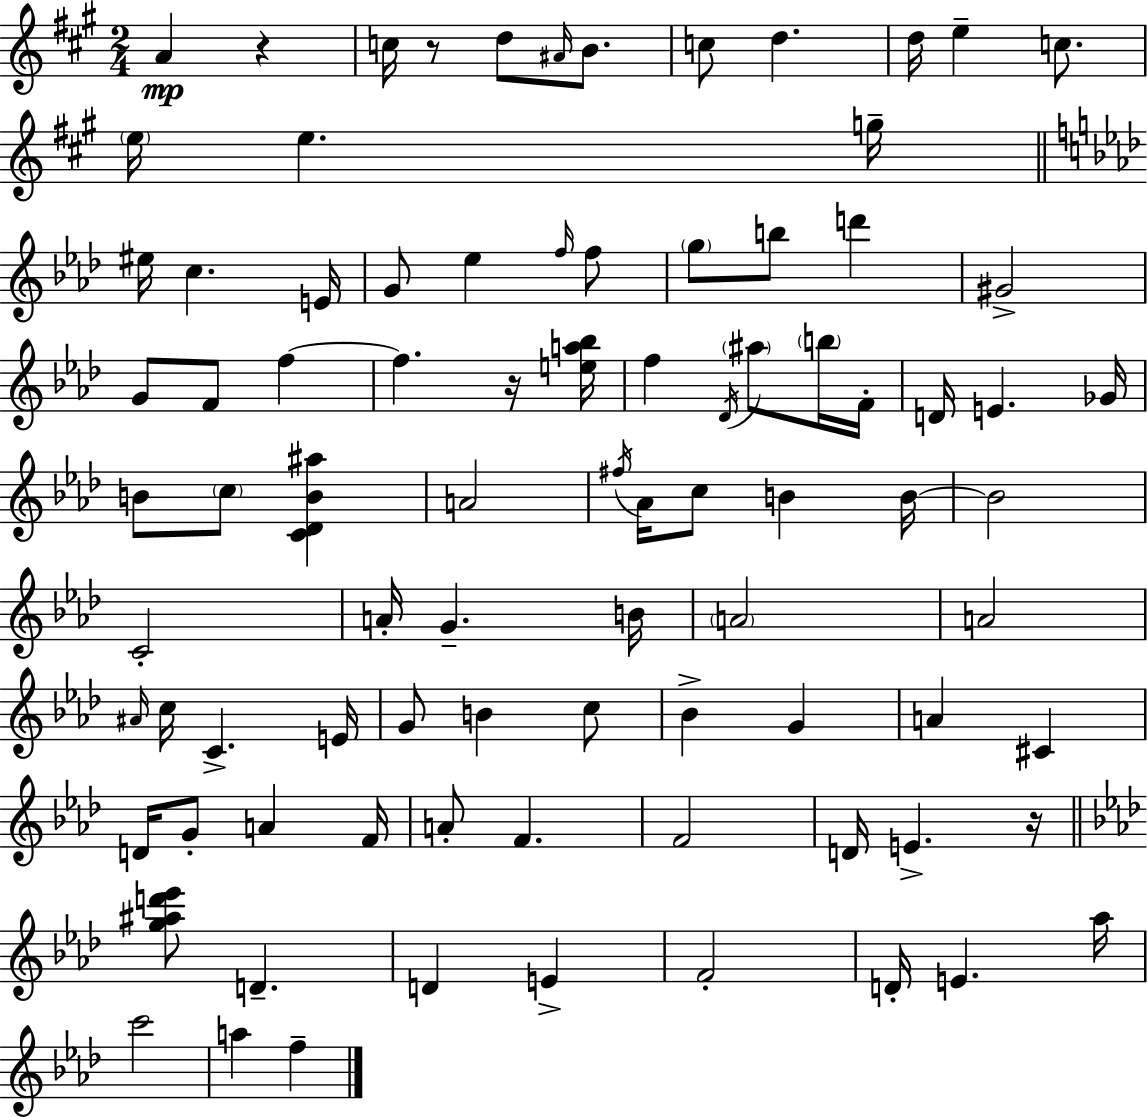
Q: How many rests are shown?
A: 4